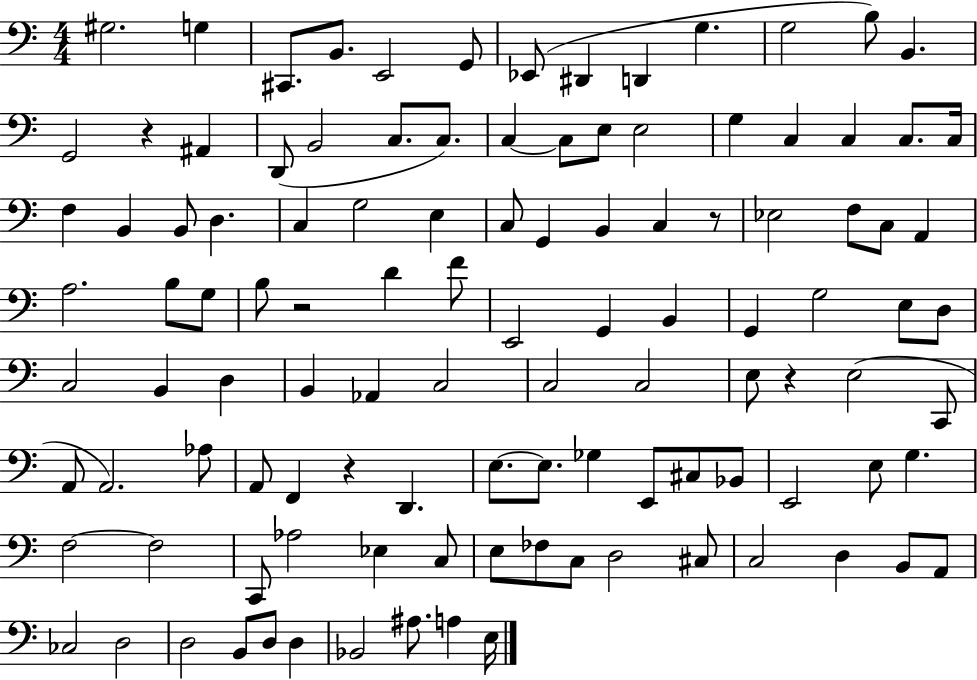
X:1
T:
M:4/4
L:1/8
K:C clef=bass
^G,6 =G,2 | ^C,,3/2 B,,3/2 E,,4 G,, | (_E,, ^D,,2 =D,,2 G,3 | G,4 B,) B,,3 |
G,,4 z2 ^A,,2 | (D,, B,,4 C,3/2 C,3/2) | C,2- C, E, E,4 | G,2 C,2 C,2 C,3/2 C,/2 |
F,2 B,,2 B,, D,3 | C,2 G,4 E,2 | C, G,,2 B,,2 C,2 z | _E,4 F, C, A,,2 |
A,6 B, G, | B, z4 D2 F | E,,4 G,,2 B,,2 | G,,2 G,4 E, D, |
C,4 B,,2 D,2 | B,,2 _A,,2 C,4 | C,4 C,4 | E, z2 (E,4 C,, |
A,, A,,6) _A, | A,, F,,2 z2 D,,3 | E,3/2- E,3/2 _G,2 E,, ^C, _B,, | E,,4 E, G,3 |
F,4- F,4 | C,, _A,4 _E,2 C, | E, _F, C, D,4 ^C, | C,4 D,2 B,, A,, |
_C,4 D,4 | D,4 B,, D, D,2 | _B,,4 ^A,3/2 =A,2 E,/2 |]